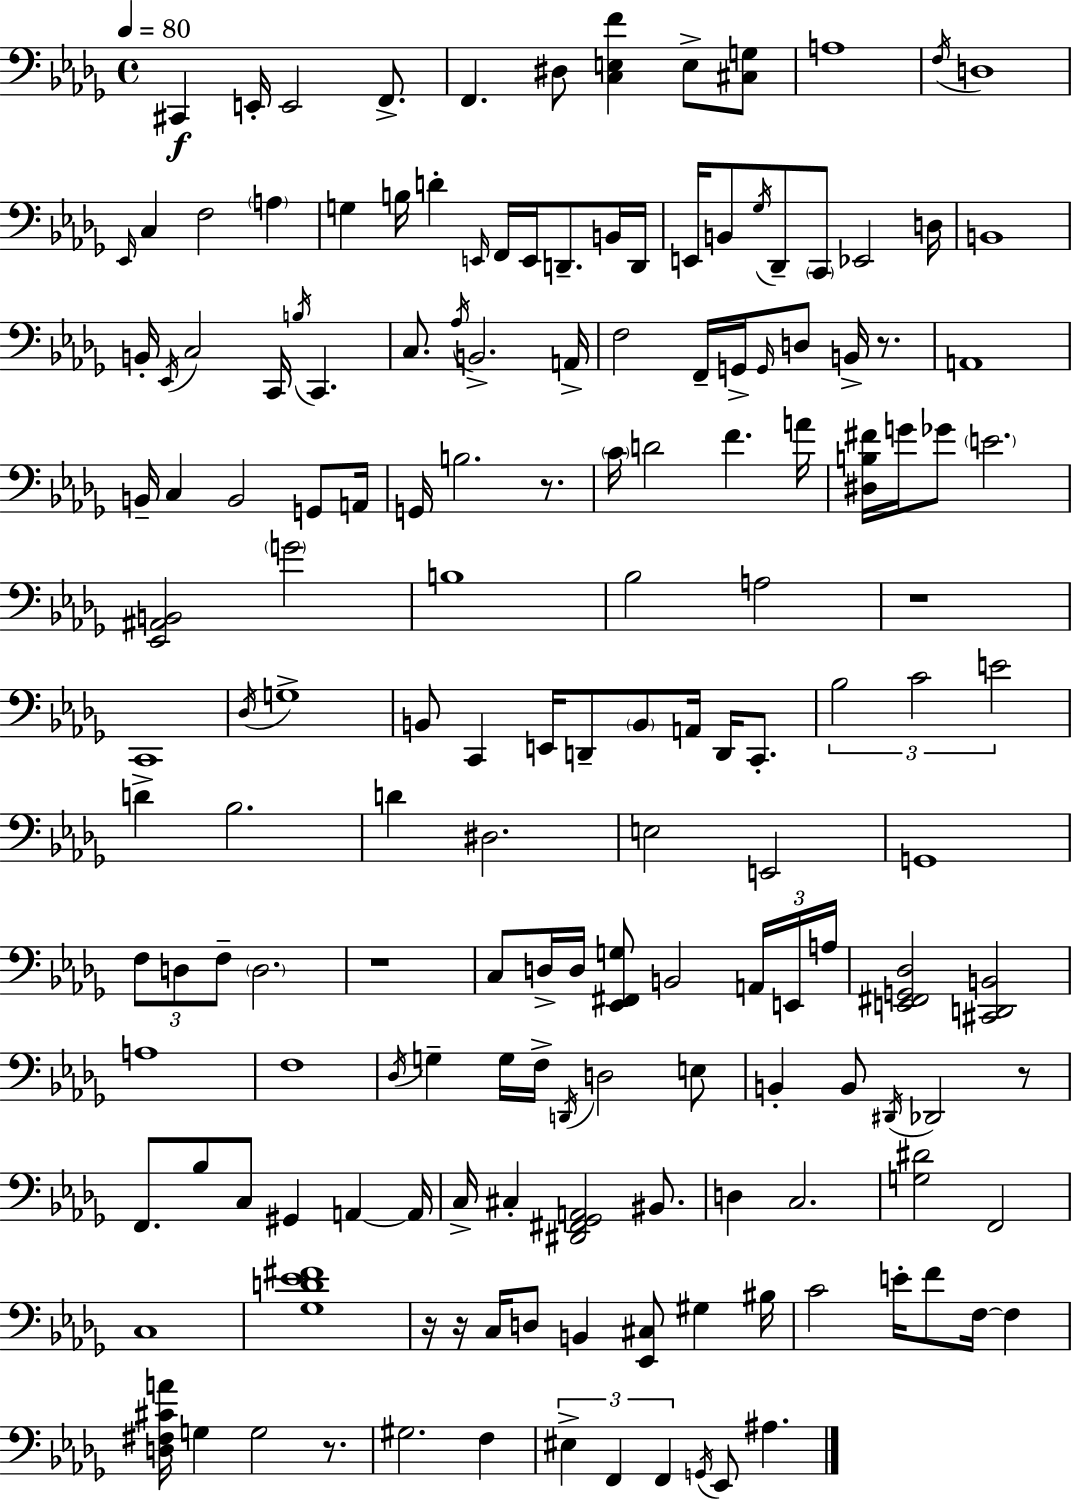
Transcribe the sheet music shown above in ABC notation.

X:1
T:
M:C
L:1/8
Q:1/4=80
K:Bbm clef=bass
!f!^C,,2 .=E,,/2 =E,,4 !accent!F,,3/2 | F,,3 ^D, [C,=E,F]2 !accent!=E, [^C,=G,] | =A,8 | {/F,/2} =D,8 |
{E,,/2} C,2 F,4 =A,2 | =G,2 =B,/2 .=D2 {=E,,/2} F,,/2 =E,,/2 !tenuto!=D,,3/2 =B,,/2 =D,,/2 | =E,,/2 =B,, {/G,/2} !tenuto!D,, C,, _E,,4 =D,/2 | =B,,8 |
.=B,,/2 {/E,,/2} C,4 C,,/2 {/=B,/2} C,,3 | C,3/2 {/A,/2} !accent!=B,,6 !accent!=A,,/2 | F,4 !tenuto!F,,/2 !accent!=G,,/2 {=G,,/2} =D, !accent!=B,,/2 z3/2 | =A,,8 |
!tenuto!=B,,/2 C,2 =B,,4 =G,, =A,,/2 | =G,,/2 =B,6 z3/2 | C/2 =D4 F3 =A/2 | [^D,=B,^F]/2 =G/2 _G =E6 |
[E,,^A,,=B,,]4 =G4 | =B,8 | B,4 =A,4 | z8 |
C,,8 | {/D,/2} !accent!=G,8 | =B,, C,,2 =E,,/2 !tenuto!=D,, =B,, =A,,/2 =D,,/2 .C,,3/2 | (3B,4 C4 =E4 |
!accent!=D2 B,6 | =D2 ^D,6 | =E,4 =E,,4 | =G,,8 |
(3F, =D, !tenuto!F, =D,6 | z8 | C, !accent!=D,/2 =D,/2 [E,,^F,,=G,] =B,,4 (3=A,,/2 =E,,/2 =A,/2 | [=E,,^F,,=G,,D,]4 [^C,,=D,,=B,,]4 |
=A,8 | F,8 | {/D,/2} !tenuto!=G,2 =G,/2 !accent!F,/2 {/=D,,/2} =D,4 =E, | .=B,,2 =B,, {/^D,,/2} _D,,4 z |
F,,3/2 B, C, ^G,,2 =A,,2- =A,,/2 | !accent!C,/2 .^C,2 [^D,,^F,,G,,=A,,]4 ^B,,3/2 | =D,2 C,6 | [=G,^D]4 F,,4 |
C,8 | [G,=DE^F]8 | z/2 z/2 C,/2 =D, =B,,2 [E,,^C,] ^G,2 ^B,/2 | C4 .=E/2 F F,/2- F,2 |
[=D,^F,^C=A]/2 =G,2 =G,4 z3/2 | ^G,6 F,2 | (3!accent!^E,2 F,,2 F,,2 {/=G,,/2} _E,, ^A,3 |]